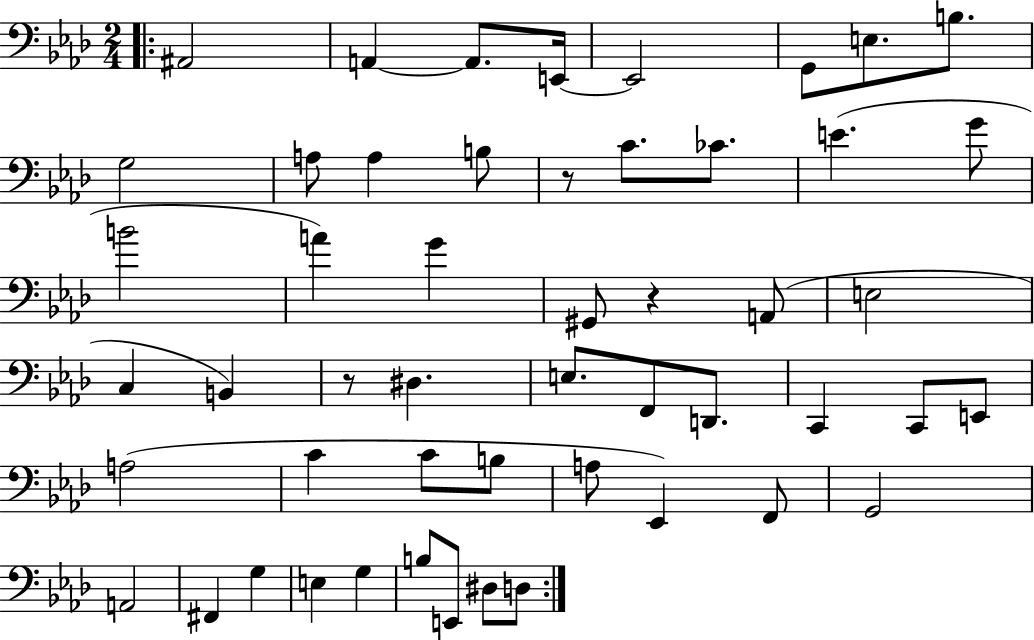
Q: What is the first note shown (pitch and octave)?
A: A#2